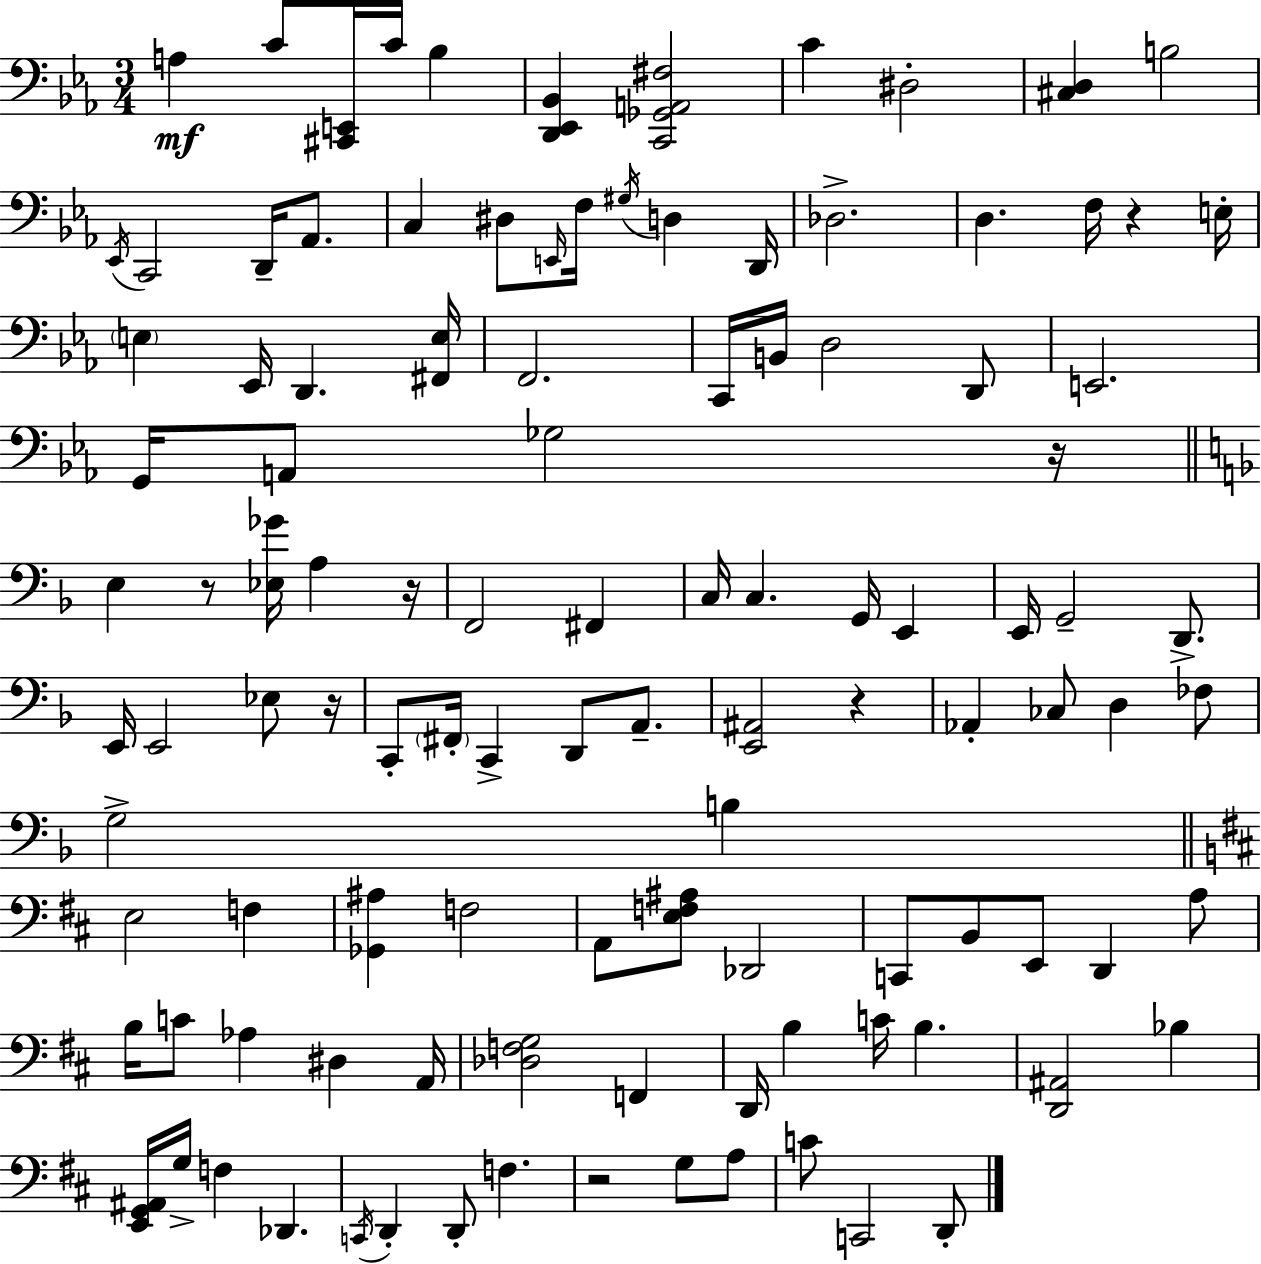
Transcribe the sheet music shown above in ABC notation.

X:1
T:
M:3/4
L:1/8
K:Eb clef=bass
!mf!=A,2 C [^C,,=E,,]/2 =C/2 B,2 | [D,,E,,B,,]2 [C,,_G,,=A,,^F,]4 | C2 .^D,4 | [^C,D,]2 =B,4 |
{/E,,/2} C,,4 !tenuto!D,,/2 A,,3/2 | C,2 ^D, {=E,,/2} F,/2 {/^G,/2} =D,2 =D,,/2 | !accent!_D,6 | D,3 F,/2 z2 .=E,/2 |
=E,2 _E,,/2 D,,3 [^F,,=E,]/2 | F,,6 | C,,/2 =B,,/2 D,4 D,, | =E,,6 |
G,,/2 =A,, _G,4 z/2 ||
K:F clef=bass
E,2 z [_E,_G]/2 A,2 z/2 | F,,4 ^F,,2 | C,/2 C,3 G,,/2 E,,2 | E,,/2 !tenuto!G,,4 !accent!D,,3/2 |
E,,/2 E,,4 _E, z/2 | .C,, .^F,,/2 !accent!C,,2 D,, !tenuto!A,,3/2 | [E,,^A,,]4 z2 | ._A,,2 _C, D,2 _F, |
!accent!G,4 =B,2 ||
K:D clef=bass
E,4 =F,2 | [_G,,^A,]2 =F,4 | A,, [E,=F,^A,] _D,,4 | =C,, B,, E,, D,,2 A, |
B,/2 =C _A,2 ^D,2 =A,,/2 | [_D,=F,G,]4 =F,,2 | D,,/2 B,2 =C/2 B,3 | [D,,^A,,]4 _B,2 |
[E,,G,,^A,,]/2 !accent!G,/2 =F,2 _D,,3 | {/=C,,/2} .D,,2 .D,, =F,3 | z4 G, A, | =C =C,,4 .D,, |]